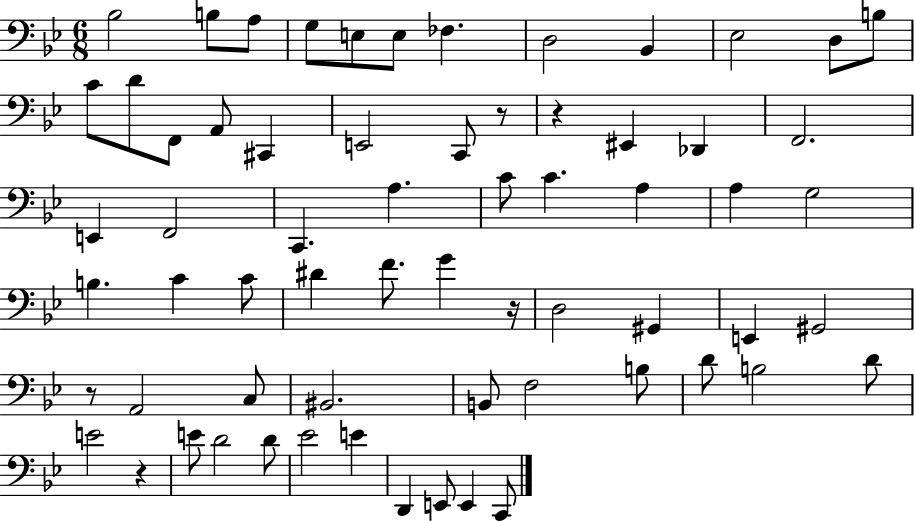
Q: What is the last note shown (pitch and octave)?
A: C2